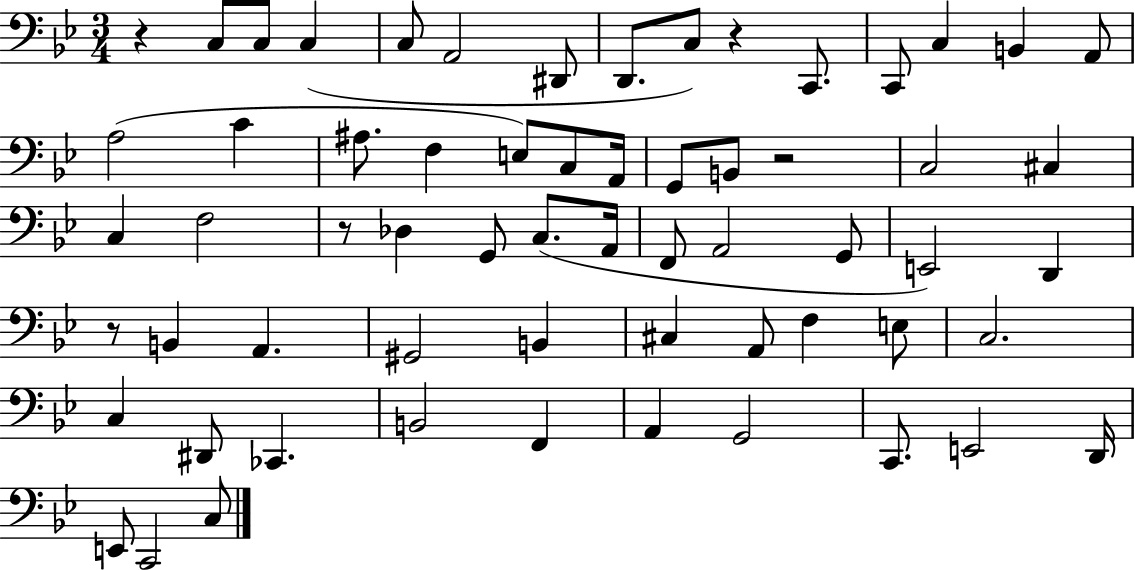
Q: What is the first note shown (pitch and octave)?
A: C3